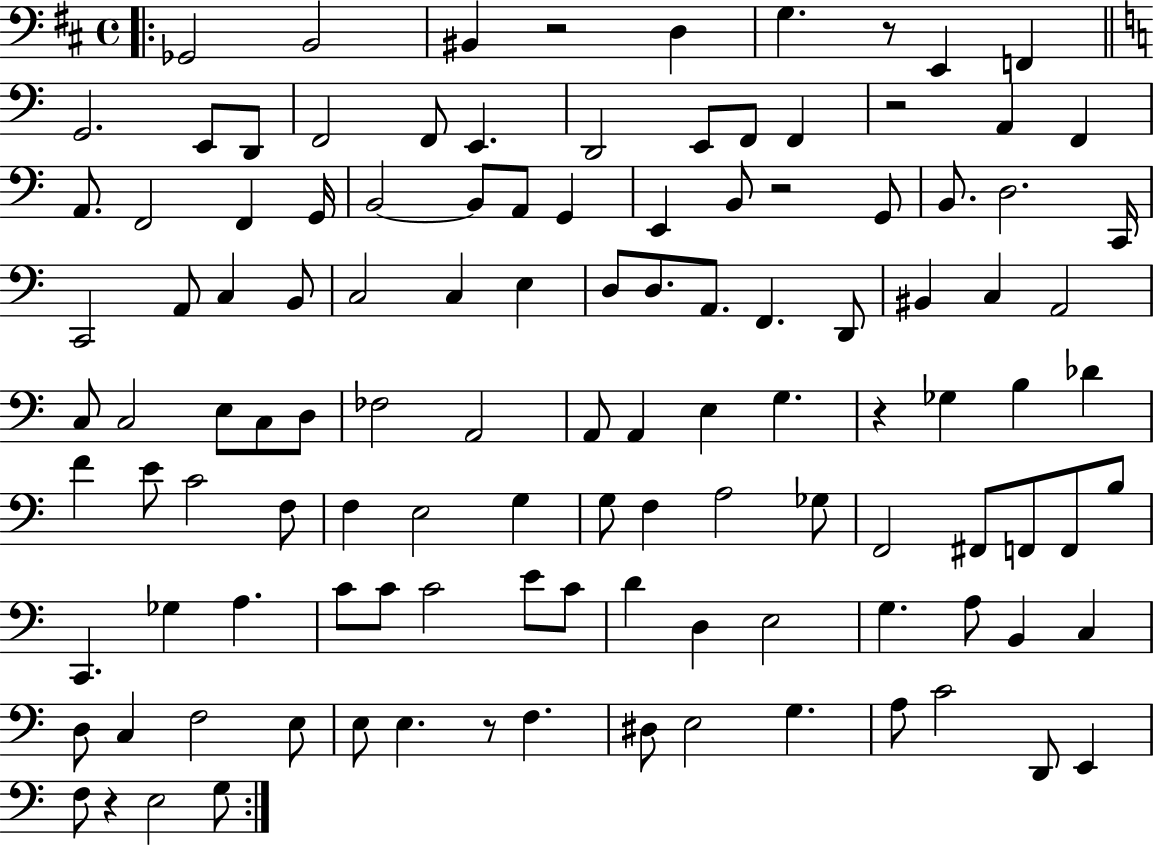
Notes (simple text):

Gb2/h B2/h B#2/q R/h D3/q G3/q. R/e E2/q F2/q G2/h. E2/e D2/e F2/h F2/e E2/q. D2/h E2/e F2/e F2/q R/h A2/q F2/q A2/e. F2/h F2/q G2/s B2/h B2/e A2/e G2/q E2/q B2/e R/h G2/e B2/e. D3/h. C2/s C2/h A2/e C3/q B2/e C3/h C3/q E3/q D3/e D3/e. A2/e. F2/q. D2/e B#2/q C3/q A2/h C3/e C3/h E3/e C3/e D3/e Fb3/h A2/h A2/e A2/q E3/q G3/q. R/q Gb3/q B3/q Db4/q F4/q E4/e C4/h F3/e F3/q E3/h G3/q G3/e F3/q A3/h Gb3/e F2/h F#2/e F2/e F2/e B3/e C2/q. Gb3/q A3/q. C4/e C4/e C4/h E4/e C4/e D4/q D3/q E3/h G3/q. A3/e B2/q C3/q D3/e C3/q F3/h E3/e E3/e E3/q. R/e F3/q. D#3/e E3/h G3/q. A3/e C4/h D2/e E2/q F3/e R/q E3/h G3/e